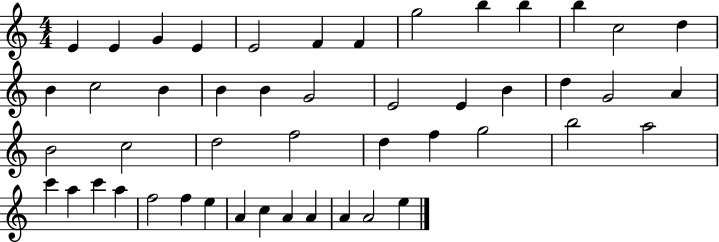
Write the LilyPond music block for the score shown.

{
  \clef treble
  \numericTimeSignature
  \time 4/4
  \key c \major
  e'4 e'4 g'4 e'4 | e'2 f'4 f'4 | g''2 b''4 b''4 | b''4 c''2 d''4 | \break b'4 c''2 b'4 | b'4 b'4 g'2 | e'2 e'4 b'4 | d''4 g'2 a'4 | \break b'2 c''2 | d''2 f''2 | d''4 f''4 g''2 | b''2 a''2 | \break c'''4 a''4 c'''4 a''4 | f''2 f''4 e''4 | a'4 c''4 a'4 a'4 | a'4 a'2 e''4 | \break \bar "|."
}